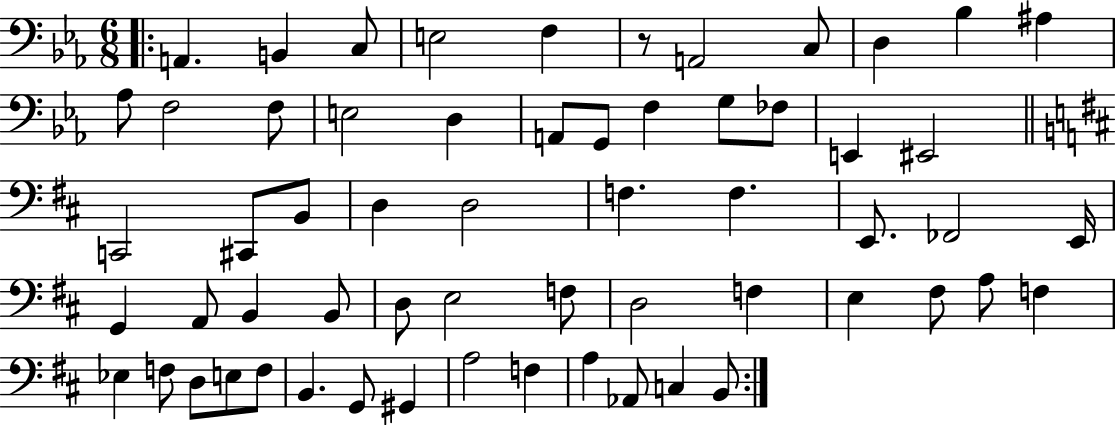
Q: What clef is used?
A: bass